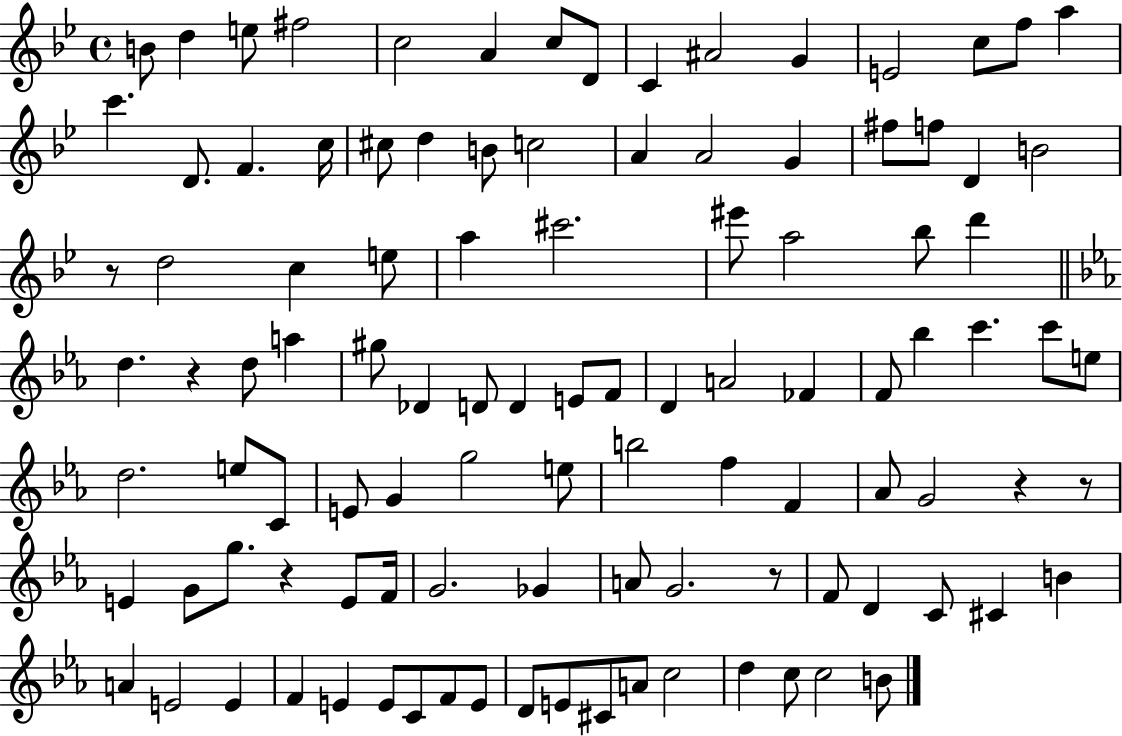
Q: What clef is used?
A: treble